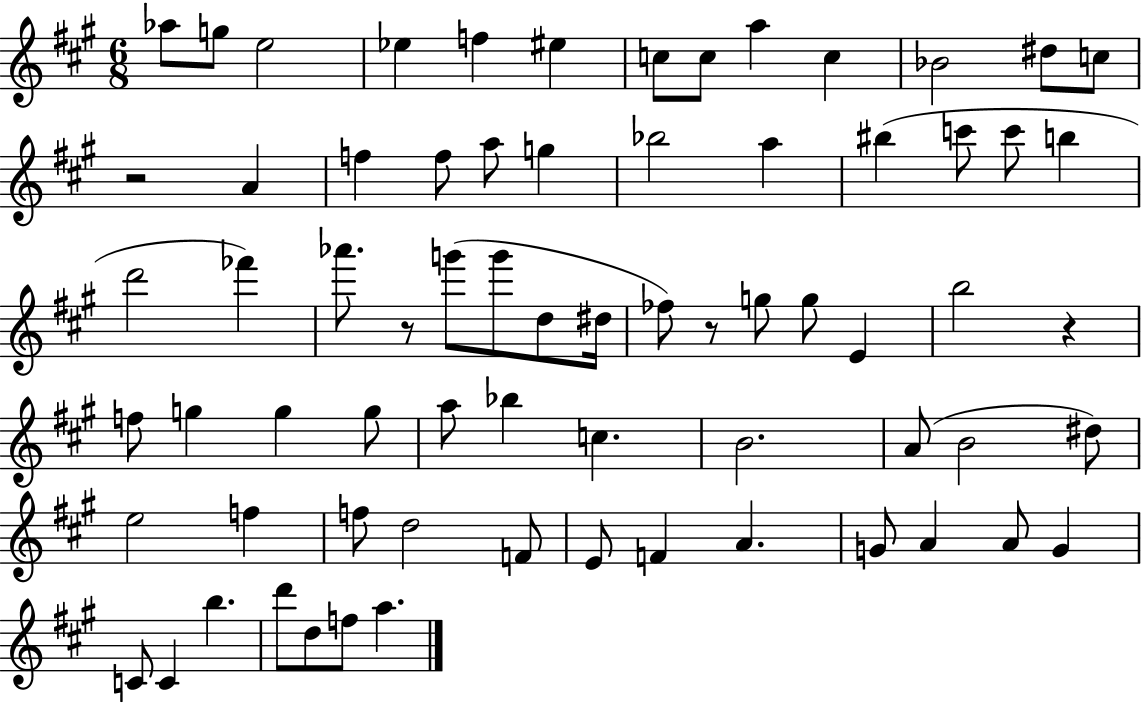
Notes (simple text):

Ab5/e G5/e E5/h Eb5/q F5/q E#5/q C5/e C5/e A5/q C5/q Bb4/h D#5/e C5/e R/h A4/q F5/q F5/e A5/e G5/q Bb5/h A5/q B#5/q C6/e C6/e B5/q D6/h Fb6/q Ab6/e. R/e G6/e G6/e D5/e D#5/s Fb5/e R/e G5/e G5/e E4/q B5/h R/q F5/e G5/q G5/q G5/e A5/e Bb5/q C5/q. B4/h. A4/e B4/h D#5/e E5/h F5/q F5/e D5/h F4/e E4/e F4/q A4/q. G4/e A4/q A4/e G4/q C4/e C4/q B5/q. D6/e D5/e F5/e A5/q.